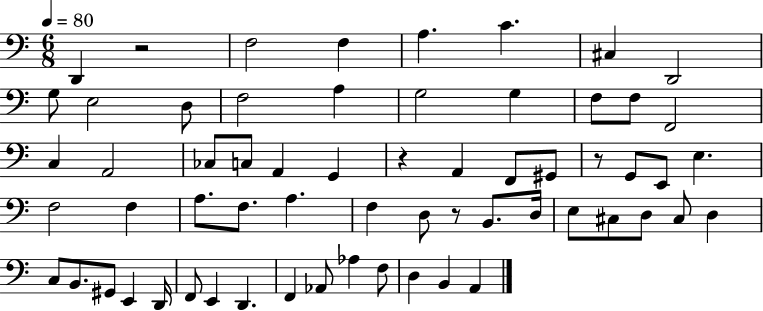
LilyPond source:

{
  \clef bass
  \numericTimeSignature
  \time 6/8
  \key c \major
  \tempo 4 = 80
  d,4 r2 | f2 f4 | a4. c'4. | cis4 d,2 | \break g8 e2 d8 | f2 a4 | g2 g4 | f8 f8 f,2 | \break c4 a,2 | ces8 c8 a,4 g,4 | r4 a,4 f,8 gis,8 | r8 g,8 e,8 e4. | \break f2 f4 | a8. f8. a4. | f4 d8 r8 b,8. d16 | e8 cis8 d8 cis8 d4 | \break c8 b,8. gis,8 e,4 d,16 | f,8 e,4 d,4. | f,4 aes,8 aes4 f8 | d4 b,4 a,4 | \break \bar "|."
}